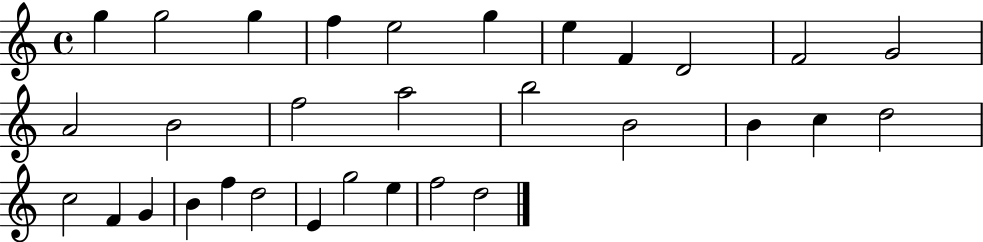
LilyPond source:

{
  \clef treble
  \time 4/4
  \defaultTimeSignature
  \key c \major
  g''4 g''2 g''4 | f''4 e''2 g''4 | e''4 f'4 d'2 | f'2 g'2 | \break a'2 b'2 | f''2 a''2 | b''2 b'2 | b'4 c''4 d''2 | \break c''2 f'4 g'4 | b'4 f''4 d''2 | e'4 g''2 e''4 | f''2 d''2 | \break \bar "|."
}